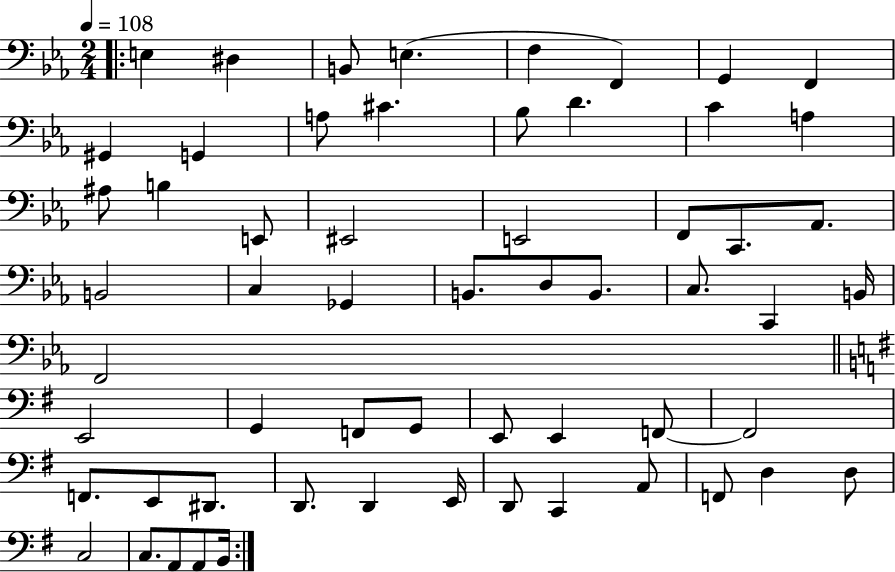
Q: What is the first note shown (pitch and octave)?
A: E3